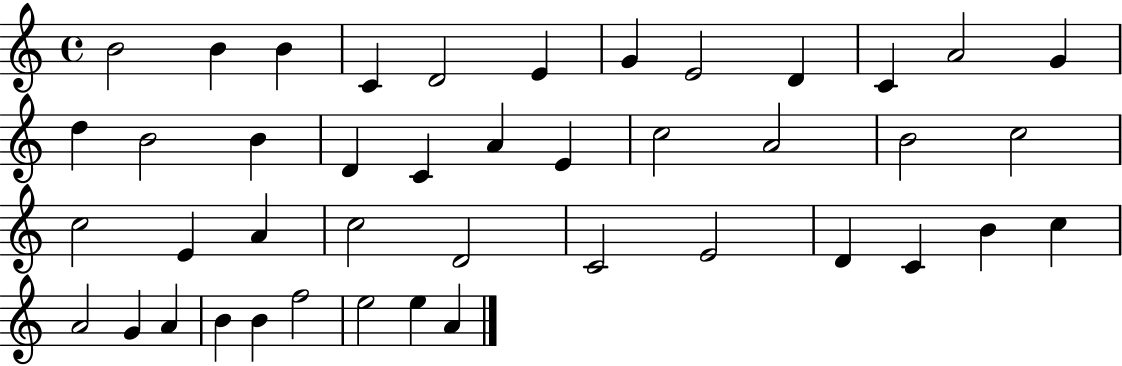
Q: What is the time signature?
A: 4/4